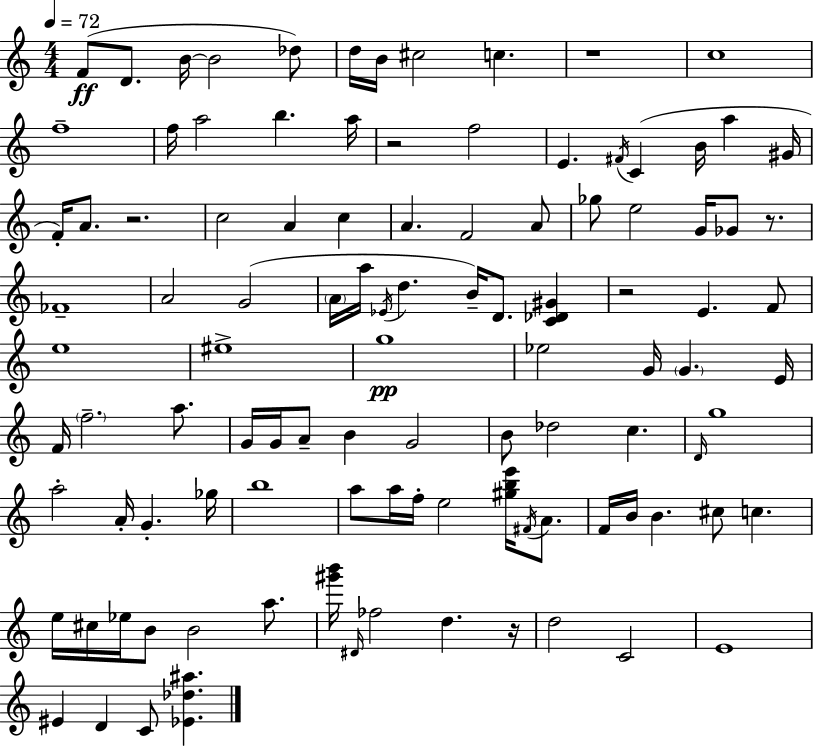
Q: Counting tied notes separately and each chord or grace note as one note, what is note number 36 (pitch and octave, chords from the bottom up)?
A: A4